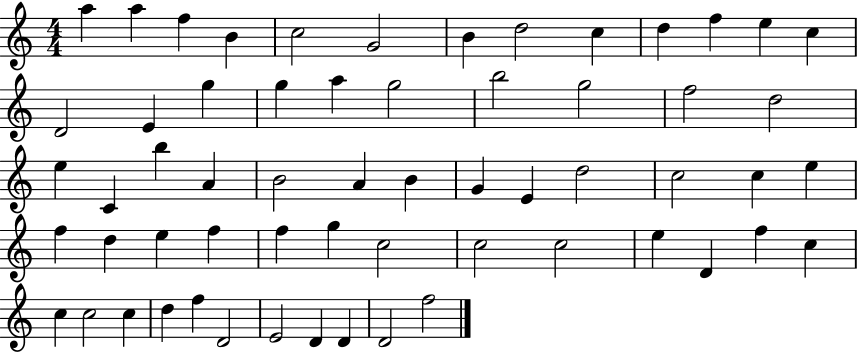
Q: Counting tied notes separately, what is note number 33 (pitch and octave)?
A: D5